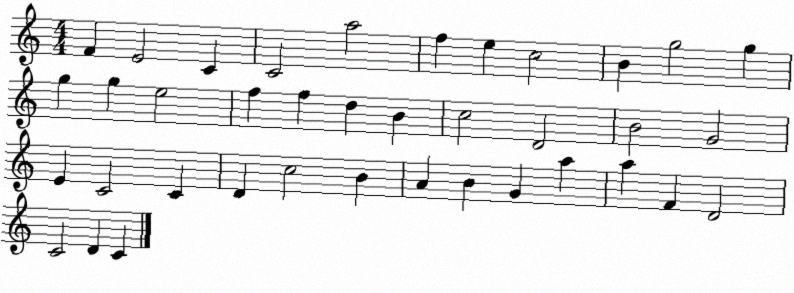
X:1
T:
M:4/4
L:1/8
K:C
F2 E4 C2 | C4 a4 | f2 e2 c4 | B2 g4 g2 |
g2 g2 e4 | f2 f2 d2 B2 | c4 D4 | B4 G4 |
E2 C4 C2 | D2 c4 B2 | A2 B2 G2 a2 | a2 F2 D4 |
C4 D2 C2 |]